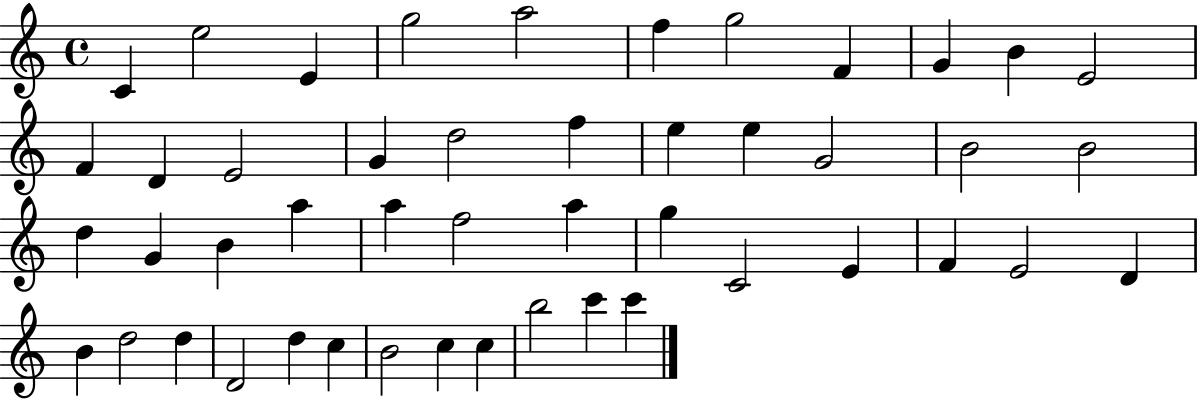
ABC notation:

X:1
T:
M:C
L:1/8
K:C
C2 e4 E2 | g4 a4 | f2 g4 F2 | G2 B2 E4 |
F2 D2 E4 | G2 d4 f2 | e2 e2 G4 | B4 B4 |
d2 G2 B2 a2 | a2 f4 a2 | g2 C4 E2 | F2 E4 D2 |
B2 d4 d2 | D4 d2 c2 | B4 c2 c2 | b4 c'2 c'2 |]